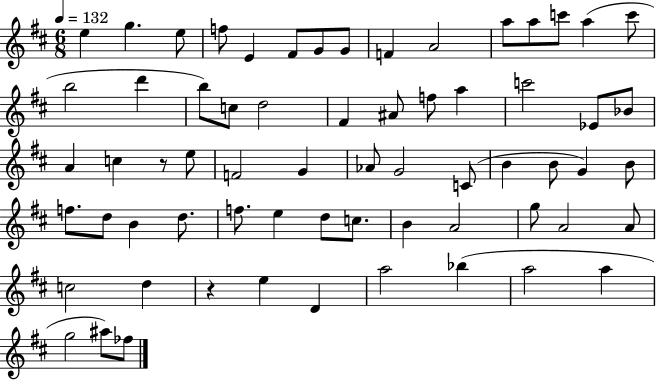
E5/q G5/q. E5/e F5/e E4/q F#4/e G4/e G4/e F4/q A4/h A5/e A5/e C6/e A5/q C6/e B5/h D6/q B5/e C5/e D5/h F#4/q A#4/e F5/e A5/q C6/h Eb4/e Bb4/e A4/q C5/q R/e E5/e F4/h G4/q Ab4/e G4/h C4/e B4/q B4/e G4/q B4/e F5/e. D5/e B4/q D5/e. F5/e. E5/q D5/e C5/e. B4/q A4/h G5/e A4/h A4/e C5/h D5/q R/q E5/q D4/q A5/h Bb5/q A5/h A5/q G5/h A#5/e Fb5/e